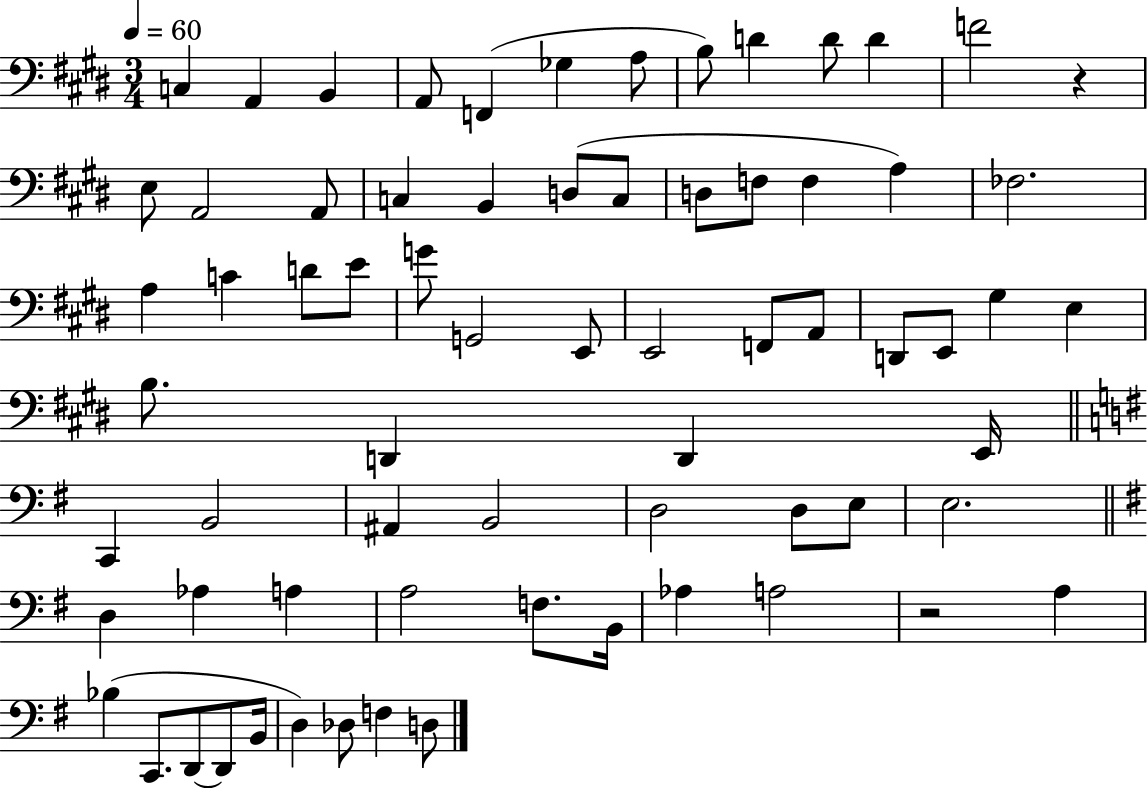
X:1
T:
M:3/4
L:1/8
Q:1/4=60
K:E clef=bass
=C,2 A,,2 B,,2 | A,, (=F,,2 _G,2 A, | B,) =D2 =D =D2 | =F4 z2 |
E, A,,4 A,, | =C,2 B,,2 (=D, =C, | =D, =F, =F,2 A,2) | _F,6 |
A,2 =C2 =D E | =G =G,,4 E,, | E,,4 =F,, A,, | =D,, E,, G,2 E,2 |
B,3/2 =D,,2 =D,,2 E,,/2 ||
K:G clef=bass
C,,2 B,,4 | ^A,,2 B,,4 | D,4 D, E, | E,6 ||
K:Em clef=bass
D,2 _A,2 =A,2 | A,4 =F,3/2 B,,/2 | _A,2 =A,4 | z4 A,2 |
(_B,2 C,,3/2 D,,- D,, =B,,/2 | D,2) _D, =F,2 =D, |]